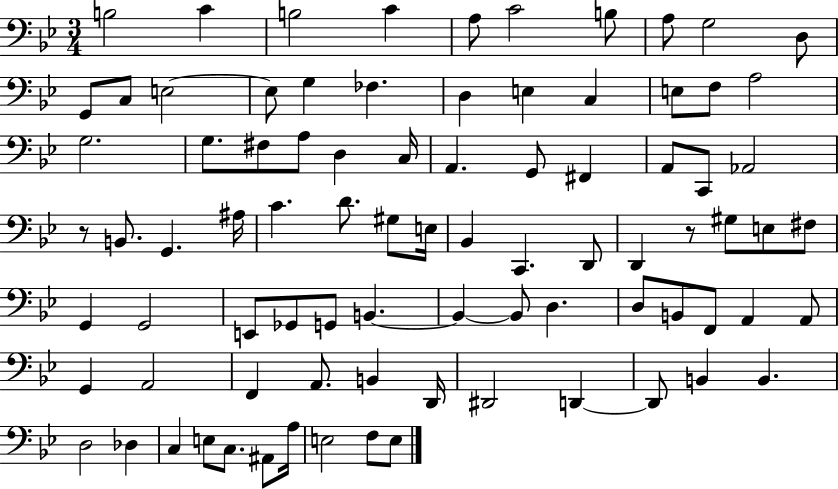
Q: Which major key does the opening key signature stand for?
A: Bb major